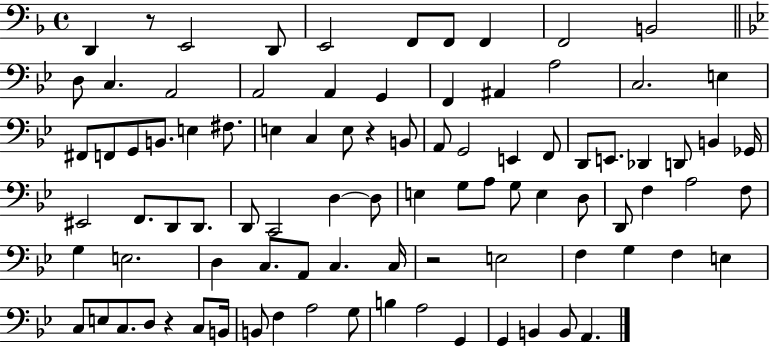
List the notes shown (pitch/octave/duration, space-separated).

D2/q R/e E2/h D2/e E2/h F2/e F2/e F2/q F2/h B2/h D3/e C3/q. A2/h A2/h A2/q G2/q F2/q A#2/q A3/h C3/h. E3/q F#2/e F2/e G2/e B2/e. E3/q F#3/e. E3/q C3/q E3/e R/q B2/e A2/e G2/h E2/q F2/e D2/e E2/e. Db2/q D2/e B2/q Gb2/s E#2/h F2/e. D2/e D2/e. D2/e C2/h D3/q D3/e E3/q G3/e A3/e G3/e E3/q D3/e D2/e F3/q A3/h F3/e G3/q E3/h. D3/q C3/e. A2/e C3/q. C3/s R/h E3/h F3/q G3/q F3/q E3/q C3/e E3/e C3/e. D3/e R/q C3/e B2/s B2/e F3/q A3/h G3/e B3/q A3/h G2/q G2/q B2/q B2/e A2/q.